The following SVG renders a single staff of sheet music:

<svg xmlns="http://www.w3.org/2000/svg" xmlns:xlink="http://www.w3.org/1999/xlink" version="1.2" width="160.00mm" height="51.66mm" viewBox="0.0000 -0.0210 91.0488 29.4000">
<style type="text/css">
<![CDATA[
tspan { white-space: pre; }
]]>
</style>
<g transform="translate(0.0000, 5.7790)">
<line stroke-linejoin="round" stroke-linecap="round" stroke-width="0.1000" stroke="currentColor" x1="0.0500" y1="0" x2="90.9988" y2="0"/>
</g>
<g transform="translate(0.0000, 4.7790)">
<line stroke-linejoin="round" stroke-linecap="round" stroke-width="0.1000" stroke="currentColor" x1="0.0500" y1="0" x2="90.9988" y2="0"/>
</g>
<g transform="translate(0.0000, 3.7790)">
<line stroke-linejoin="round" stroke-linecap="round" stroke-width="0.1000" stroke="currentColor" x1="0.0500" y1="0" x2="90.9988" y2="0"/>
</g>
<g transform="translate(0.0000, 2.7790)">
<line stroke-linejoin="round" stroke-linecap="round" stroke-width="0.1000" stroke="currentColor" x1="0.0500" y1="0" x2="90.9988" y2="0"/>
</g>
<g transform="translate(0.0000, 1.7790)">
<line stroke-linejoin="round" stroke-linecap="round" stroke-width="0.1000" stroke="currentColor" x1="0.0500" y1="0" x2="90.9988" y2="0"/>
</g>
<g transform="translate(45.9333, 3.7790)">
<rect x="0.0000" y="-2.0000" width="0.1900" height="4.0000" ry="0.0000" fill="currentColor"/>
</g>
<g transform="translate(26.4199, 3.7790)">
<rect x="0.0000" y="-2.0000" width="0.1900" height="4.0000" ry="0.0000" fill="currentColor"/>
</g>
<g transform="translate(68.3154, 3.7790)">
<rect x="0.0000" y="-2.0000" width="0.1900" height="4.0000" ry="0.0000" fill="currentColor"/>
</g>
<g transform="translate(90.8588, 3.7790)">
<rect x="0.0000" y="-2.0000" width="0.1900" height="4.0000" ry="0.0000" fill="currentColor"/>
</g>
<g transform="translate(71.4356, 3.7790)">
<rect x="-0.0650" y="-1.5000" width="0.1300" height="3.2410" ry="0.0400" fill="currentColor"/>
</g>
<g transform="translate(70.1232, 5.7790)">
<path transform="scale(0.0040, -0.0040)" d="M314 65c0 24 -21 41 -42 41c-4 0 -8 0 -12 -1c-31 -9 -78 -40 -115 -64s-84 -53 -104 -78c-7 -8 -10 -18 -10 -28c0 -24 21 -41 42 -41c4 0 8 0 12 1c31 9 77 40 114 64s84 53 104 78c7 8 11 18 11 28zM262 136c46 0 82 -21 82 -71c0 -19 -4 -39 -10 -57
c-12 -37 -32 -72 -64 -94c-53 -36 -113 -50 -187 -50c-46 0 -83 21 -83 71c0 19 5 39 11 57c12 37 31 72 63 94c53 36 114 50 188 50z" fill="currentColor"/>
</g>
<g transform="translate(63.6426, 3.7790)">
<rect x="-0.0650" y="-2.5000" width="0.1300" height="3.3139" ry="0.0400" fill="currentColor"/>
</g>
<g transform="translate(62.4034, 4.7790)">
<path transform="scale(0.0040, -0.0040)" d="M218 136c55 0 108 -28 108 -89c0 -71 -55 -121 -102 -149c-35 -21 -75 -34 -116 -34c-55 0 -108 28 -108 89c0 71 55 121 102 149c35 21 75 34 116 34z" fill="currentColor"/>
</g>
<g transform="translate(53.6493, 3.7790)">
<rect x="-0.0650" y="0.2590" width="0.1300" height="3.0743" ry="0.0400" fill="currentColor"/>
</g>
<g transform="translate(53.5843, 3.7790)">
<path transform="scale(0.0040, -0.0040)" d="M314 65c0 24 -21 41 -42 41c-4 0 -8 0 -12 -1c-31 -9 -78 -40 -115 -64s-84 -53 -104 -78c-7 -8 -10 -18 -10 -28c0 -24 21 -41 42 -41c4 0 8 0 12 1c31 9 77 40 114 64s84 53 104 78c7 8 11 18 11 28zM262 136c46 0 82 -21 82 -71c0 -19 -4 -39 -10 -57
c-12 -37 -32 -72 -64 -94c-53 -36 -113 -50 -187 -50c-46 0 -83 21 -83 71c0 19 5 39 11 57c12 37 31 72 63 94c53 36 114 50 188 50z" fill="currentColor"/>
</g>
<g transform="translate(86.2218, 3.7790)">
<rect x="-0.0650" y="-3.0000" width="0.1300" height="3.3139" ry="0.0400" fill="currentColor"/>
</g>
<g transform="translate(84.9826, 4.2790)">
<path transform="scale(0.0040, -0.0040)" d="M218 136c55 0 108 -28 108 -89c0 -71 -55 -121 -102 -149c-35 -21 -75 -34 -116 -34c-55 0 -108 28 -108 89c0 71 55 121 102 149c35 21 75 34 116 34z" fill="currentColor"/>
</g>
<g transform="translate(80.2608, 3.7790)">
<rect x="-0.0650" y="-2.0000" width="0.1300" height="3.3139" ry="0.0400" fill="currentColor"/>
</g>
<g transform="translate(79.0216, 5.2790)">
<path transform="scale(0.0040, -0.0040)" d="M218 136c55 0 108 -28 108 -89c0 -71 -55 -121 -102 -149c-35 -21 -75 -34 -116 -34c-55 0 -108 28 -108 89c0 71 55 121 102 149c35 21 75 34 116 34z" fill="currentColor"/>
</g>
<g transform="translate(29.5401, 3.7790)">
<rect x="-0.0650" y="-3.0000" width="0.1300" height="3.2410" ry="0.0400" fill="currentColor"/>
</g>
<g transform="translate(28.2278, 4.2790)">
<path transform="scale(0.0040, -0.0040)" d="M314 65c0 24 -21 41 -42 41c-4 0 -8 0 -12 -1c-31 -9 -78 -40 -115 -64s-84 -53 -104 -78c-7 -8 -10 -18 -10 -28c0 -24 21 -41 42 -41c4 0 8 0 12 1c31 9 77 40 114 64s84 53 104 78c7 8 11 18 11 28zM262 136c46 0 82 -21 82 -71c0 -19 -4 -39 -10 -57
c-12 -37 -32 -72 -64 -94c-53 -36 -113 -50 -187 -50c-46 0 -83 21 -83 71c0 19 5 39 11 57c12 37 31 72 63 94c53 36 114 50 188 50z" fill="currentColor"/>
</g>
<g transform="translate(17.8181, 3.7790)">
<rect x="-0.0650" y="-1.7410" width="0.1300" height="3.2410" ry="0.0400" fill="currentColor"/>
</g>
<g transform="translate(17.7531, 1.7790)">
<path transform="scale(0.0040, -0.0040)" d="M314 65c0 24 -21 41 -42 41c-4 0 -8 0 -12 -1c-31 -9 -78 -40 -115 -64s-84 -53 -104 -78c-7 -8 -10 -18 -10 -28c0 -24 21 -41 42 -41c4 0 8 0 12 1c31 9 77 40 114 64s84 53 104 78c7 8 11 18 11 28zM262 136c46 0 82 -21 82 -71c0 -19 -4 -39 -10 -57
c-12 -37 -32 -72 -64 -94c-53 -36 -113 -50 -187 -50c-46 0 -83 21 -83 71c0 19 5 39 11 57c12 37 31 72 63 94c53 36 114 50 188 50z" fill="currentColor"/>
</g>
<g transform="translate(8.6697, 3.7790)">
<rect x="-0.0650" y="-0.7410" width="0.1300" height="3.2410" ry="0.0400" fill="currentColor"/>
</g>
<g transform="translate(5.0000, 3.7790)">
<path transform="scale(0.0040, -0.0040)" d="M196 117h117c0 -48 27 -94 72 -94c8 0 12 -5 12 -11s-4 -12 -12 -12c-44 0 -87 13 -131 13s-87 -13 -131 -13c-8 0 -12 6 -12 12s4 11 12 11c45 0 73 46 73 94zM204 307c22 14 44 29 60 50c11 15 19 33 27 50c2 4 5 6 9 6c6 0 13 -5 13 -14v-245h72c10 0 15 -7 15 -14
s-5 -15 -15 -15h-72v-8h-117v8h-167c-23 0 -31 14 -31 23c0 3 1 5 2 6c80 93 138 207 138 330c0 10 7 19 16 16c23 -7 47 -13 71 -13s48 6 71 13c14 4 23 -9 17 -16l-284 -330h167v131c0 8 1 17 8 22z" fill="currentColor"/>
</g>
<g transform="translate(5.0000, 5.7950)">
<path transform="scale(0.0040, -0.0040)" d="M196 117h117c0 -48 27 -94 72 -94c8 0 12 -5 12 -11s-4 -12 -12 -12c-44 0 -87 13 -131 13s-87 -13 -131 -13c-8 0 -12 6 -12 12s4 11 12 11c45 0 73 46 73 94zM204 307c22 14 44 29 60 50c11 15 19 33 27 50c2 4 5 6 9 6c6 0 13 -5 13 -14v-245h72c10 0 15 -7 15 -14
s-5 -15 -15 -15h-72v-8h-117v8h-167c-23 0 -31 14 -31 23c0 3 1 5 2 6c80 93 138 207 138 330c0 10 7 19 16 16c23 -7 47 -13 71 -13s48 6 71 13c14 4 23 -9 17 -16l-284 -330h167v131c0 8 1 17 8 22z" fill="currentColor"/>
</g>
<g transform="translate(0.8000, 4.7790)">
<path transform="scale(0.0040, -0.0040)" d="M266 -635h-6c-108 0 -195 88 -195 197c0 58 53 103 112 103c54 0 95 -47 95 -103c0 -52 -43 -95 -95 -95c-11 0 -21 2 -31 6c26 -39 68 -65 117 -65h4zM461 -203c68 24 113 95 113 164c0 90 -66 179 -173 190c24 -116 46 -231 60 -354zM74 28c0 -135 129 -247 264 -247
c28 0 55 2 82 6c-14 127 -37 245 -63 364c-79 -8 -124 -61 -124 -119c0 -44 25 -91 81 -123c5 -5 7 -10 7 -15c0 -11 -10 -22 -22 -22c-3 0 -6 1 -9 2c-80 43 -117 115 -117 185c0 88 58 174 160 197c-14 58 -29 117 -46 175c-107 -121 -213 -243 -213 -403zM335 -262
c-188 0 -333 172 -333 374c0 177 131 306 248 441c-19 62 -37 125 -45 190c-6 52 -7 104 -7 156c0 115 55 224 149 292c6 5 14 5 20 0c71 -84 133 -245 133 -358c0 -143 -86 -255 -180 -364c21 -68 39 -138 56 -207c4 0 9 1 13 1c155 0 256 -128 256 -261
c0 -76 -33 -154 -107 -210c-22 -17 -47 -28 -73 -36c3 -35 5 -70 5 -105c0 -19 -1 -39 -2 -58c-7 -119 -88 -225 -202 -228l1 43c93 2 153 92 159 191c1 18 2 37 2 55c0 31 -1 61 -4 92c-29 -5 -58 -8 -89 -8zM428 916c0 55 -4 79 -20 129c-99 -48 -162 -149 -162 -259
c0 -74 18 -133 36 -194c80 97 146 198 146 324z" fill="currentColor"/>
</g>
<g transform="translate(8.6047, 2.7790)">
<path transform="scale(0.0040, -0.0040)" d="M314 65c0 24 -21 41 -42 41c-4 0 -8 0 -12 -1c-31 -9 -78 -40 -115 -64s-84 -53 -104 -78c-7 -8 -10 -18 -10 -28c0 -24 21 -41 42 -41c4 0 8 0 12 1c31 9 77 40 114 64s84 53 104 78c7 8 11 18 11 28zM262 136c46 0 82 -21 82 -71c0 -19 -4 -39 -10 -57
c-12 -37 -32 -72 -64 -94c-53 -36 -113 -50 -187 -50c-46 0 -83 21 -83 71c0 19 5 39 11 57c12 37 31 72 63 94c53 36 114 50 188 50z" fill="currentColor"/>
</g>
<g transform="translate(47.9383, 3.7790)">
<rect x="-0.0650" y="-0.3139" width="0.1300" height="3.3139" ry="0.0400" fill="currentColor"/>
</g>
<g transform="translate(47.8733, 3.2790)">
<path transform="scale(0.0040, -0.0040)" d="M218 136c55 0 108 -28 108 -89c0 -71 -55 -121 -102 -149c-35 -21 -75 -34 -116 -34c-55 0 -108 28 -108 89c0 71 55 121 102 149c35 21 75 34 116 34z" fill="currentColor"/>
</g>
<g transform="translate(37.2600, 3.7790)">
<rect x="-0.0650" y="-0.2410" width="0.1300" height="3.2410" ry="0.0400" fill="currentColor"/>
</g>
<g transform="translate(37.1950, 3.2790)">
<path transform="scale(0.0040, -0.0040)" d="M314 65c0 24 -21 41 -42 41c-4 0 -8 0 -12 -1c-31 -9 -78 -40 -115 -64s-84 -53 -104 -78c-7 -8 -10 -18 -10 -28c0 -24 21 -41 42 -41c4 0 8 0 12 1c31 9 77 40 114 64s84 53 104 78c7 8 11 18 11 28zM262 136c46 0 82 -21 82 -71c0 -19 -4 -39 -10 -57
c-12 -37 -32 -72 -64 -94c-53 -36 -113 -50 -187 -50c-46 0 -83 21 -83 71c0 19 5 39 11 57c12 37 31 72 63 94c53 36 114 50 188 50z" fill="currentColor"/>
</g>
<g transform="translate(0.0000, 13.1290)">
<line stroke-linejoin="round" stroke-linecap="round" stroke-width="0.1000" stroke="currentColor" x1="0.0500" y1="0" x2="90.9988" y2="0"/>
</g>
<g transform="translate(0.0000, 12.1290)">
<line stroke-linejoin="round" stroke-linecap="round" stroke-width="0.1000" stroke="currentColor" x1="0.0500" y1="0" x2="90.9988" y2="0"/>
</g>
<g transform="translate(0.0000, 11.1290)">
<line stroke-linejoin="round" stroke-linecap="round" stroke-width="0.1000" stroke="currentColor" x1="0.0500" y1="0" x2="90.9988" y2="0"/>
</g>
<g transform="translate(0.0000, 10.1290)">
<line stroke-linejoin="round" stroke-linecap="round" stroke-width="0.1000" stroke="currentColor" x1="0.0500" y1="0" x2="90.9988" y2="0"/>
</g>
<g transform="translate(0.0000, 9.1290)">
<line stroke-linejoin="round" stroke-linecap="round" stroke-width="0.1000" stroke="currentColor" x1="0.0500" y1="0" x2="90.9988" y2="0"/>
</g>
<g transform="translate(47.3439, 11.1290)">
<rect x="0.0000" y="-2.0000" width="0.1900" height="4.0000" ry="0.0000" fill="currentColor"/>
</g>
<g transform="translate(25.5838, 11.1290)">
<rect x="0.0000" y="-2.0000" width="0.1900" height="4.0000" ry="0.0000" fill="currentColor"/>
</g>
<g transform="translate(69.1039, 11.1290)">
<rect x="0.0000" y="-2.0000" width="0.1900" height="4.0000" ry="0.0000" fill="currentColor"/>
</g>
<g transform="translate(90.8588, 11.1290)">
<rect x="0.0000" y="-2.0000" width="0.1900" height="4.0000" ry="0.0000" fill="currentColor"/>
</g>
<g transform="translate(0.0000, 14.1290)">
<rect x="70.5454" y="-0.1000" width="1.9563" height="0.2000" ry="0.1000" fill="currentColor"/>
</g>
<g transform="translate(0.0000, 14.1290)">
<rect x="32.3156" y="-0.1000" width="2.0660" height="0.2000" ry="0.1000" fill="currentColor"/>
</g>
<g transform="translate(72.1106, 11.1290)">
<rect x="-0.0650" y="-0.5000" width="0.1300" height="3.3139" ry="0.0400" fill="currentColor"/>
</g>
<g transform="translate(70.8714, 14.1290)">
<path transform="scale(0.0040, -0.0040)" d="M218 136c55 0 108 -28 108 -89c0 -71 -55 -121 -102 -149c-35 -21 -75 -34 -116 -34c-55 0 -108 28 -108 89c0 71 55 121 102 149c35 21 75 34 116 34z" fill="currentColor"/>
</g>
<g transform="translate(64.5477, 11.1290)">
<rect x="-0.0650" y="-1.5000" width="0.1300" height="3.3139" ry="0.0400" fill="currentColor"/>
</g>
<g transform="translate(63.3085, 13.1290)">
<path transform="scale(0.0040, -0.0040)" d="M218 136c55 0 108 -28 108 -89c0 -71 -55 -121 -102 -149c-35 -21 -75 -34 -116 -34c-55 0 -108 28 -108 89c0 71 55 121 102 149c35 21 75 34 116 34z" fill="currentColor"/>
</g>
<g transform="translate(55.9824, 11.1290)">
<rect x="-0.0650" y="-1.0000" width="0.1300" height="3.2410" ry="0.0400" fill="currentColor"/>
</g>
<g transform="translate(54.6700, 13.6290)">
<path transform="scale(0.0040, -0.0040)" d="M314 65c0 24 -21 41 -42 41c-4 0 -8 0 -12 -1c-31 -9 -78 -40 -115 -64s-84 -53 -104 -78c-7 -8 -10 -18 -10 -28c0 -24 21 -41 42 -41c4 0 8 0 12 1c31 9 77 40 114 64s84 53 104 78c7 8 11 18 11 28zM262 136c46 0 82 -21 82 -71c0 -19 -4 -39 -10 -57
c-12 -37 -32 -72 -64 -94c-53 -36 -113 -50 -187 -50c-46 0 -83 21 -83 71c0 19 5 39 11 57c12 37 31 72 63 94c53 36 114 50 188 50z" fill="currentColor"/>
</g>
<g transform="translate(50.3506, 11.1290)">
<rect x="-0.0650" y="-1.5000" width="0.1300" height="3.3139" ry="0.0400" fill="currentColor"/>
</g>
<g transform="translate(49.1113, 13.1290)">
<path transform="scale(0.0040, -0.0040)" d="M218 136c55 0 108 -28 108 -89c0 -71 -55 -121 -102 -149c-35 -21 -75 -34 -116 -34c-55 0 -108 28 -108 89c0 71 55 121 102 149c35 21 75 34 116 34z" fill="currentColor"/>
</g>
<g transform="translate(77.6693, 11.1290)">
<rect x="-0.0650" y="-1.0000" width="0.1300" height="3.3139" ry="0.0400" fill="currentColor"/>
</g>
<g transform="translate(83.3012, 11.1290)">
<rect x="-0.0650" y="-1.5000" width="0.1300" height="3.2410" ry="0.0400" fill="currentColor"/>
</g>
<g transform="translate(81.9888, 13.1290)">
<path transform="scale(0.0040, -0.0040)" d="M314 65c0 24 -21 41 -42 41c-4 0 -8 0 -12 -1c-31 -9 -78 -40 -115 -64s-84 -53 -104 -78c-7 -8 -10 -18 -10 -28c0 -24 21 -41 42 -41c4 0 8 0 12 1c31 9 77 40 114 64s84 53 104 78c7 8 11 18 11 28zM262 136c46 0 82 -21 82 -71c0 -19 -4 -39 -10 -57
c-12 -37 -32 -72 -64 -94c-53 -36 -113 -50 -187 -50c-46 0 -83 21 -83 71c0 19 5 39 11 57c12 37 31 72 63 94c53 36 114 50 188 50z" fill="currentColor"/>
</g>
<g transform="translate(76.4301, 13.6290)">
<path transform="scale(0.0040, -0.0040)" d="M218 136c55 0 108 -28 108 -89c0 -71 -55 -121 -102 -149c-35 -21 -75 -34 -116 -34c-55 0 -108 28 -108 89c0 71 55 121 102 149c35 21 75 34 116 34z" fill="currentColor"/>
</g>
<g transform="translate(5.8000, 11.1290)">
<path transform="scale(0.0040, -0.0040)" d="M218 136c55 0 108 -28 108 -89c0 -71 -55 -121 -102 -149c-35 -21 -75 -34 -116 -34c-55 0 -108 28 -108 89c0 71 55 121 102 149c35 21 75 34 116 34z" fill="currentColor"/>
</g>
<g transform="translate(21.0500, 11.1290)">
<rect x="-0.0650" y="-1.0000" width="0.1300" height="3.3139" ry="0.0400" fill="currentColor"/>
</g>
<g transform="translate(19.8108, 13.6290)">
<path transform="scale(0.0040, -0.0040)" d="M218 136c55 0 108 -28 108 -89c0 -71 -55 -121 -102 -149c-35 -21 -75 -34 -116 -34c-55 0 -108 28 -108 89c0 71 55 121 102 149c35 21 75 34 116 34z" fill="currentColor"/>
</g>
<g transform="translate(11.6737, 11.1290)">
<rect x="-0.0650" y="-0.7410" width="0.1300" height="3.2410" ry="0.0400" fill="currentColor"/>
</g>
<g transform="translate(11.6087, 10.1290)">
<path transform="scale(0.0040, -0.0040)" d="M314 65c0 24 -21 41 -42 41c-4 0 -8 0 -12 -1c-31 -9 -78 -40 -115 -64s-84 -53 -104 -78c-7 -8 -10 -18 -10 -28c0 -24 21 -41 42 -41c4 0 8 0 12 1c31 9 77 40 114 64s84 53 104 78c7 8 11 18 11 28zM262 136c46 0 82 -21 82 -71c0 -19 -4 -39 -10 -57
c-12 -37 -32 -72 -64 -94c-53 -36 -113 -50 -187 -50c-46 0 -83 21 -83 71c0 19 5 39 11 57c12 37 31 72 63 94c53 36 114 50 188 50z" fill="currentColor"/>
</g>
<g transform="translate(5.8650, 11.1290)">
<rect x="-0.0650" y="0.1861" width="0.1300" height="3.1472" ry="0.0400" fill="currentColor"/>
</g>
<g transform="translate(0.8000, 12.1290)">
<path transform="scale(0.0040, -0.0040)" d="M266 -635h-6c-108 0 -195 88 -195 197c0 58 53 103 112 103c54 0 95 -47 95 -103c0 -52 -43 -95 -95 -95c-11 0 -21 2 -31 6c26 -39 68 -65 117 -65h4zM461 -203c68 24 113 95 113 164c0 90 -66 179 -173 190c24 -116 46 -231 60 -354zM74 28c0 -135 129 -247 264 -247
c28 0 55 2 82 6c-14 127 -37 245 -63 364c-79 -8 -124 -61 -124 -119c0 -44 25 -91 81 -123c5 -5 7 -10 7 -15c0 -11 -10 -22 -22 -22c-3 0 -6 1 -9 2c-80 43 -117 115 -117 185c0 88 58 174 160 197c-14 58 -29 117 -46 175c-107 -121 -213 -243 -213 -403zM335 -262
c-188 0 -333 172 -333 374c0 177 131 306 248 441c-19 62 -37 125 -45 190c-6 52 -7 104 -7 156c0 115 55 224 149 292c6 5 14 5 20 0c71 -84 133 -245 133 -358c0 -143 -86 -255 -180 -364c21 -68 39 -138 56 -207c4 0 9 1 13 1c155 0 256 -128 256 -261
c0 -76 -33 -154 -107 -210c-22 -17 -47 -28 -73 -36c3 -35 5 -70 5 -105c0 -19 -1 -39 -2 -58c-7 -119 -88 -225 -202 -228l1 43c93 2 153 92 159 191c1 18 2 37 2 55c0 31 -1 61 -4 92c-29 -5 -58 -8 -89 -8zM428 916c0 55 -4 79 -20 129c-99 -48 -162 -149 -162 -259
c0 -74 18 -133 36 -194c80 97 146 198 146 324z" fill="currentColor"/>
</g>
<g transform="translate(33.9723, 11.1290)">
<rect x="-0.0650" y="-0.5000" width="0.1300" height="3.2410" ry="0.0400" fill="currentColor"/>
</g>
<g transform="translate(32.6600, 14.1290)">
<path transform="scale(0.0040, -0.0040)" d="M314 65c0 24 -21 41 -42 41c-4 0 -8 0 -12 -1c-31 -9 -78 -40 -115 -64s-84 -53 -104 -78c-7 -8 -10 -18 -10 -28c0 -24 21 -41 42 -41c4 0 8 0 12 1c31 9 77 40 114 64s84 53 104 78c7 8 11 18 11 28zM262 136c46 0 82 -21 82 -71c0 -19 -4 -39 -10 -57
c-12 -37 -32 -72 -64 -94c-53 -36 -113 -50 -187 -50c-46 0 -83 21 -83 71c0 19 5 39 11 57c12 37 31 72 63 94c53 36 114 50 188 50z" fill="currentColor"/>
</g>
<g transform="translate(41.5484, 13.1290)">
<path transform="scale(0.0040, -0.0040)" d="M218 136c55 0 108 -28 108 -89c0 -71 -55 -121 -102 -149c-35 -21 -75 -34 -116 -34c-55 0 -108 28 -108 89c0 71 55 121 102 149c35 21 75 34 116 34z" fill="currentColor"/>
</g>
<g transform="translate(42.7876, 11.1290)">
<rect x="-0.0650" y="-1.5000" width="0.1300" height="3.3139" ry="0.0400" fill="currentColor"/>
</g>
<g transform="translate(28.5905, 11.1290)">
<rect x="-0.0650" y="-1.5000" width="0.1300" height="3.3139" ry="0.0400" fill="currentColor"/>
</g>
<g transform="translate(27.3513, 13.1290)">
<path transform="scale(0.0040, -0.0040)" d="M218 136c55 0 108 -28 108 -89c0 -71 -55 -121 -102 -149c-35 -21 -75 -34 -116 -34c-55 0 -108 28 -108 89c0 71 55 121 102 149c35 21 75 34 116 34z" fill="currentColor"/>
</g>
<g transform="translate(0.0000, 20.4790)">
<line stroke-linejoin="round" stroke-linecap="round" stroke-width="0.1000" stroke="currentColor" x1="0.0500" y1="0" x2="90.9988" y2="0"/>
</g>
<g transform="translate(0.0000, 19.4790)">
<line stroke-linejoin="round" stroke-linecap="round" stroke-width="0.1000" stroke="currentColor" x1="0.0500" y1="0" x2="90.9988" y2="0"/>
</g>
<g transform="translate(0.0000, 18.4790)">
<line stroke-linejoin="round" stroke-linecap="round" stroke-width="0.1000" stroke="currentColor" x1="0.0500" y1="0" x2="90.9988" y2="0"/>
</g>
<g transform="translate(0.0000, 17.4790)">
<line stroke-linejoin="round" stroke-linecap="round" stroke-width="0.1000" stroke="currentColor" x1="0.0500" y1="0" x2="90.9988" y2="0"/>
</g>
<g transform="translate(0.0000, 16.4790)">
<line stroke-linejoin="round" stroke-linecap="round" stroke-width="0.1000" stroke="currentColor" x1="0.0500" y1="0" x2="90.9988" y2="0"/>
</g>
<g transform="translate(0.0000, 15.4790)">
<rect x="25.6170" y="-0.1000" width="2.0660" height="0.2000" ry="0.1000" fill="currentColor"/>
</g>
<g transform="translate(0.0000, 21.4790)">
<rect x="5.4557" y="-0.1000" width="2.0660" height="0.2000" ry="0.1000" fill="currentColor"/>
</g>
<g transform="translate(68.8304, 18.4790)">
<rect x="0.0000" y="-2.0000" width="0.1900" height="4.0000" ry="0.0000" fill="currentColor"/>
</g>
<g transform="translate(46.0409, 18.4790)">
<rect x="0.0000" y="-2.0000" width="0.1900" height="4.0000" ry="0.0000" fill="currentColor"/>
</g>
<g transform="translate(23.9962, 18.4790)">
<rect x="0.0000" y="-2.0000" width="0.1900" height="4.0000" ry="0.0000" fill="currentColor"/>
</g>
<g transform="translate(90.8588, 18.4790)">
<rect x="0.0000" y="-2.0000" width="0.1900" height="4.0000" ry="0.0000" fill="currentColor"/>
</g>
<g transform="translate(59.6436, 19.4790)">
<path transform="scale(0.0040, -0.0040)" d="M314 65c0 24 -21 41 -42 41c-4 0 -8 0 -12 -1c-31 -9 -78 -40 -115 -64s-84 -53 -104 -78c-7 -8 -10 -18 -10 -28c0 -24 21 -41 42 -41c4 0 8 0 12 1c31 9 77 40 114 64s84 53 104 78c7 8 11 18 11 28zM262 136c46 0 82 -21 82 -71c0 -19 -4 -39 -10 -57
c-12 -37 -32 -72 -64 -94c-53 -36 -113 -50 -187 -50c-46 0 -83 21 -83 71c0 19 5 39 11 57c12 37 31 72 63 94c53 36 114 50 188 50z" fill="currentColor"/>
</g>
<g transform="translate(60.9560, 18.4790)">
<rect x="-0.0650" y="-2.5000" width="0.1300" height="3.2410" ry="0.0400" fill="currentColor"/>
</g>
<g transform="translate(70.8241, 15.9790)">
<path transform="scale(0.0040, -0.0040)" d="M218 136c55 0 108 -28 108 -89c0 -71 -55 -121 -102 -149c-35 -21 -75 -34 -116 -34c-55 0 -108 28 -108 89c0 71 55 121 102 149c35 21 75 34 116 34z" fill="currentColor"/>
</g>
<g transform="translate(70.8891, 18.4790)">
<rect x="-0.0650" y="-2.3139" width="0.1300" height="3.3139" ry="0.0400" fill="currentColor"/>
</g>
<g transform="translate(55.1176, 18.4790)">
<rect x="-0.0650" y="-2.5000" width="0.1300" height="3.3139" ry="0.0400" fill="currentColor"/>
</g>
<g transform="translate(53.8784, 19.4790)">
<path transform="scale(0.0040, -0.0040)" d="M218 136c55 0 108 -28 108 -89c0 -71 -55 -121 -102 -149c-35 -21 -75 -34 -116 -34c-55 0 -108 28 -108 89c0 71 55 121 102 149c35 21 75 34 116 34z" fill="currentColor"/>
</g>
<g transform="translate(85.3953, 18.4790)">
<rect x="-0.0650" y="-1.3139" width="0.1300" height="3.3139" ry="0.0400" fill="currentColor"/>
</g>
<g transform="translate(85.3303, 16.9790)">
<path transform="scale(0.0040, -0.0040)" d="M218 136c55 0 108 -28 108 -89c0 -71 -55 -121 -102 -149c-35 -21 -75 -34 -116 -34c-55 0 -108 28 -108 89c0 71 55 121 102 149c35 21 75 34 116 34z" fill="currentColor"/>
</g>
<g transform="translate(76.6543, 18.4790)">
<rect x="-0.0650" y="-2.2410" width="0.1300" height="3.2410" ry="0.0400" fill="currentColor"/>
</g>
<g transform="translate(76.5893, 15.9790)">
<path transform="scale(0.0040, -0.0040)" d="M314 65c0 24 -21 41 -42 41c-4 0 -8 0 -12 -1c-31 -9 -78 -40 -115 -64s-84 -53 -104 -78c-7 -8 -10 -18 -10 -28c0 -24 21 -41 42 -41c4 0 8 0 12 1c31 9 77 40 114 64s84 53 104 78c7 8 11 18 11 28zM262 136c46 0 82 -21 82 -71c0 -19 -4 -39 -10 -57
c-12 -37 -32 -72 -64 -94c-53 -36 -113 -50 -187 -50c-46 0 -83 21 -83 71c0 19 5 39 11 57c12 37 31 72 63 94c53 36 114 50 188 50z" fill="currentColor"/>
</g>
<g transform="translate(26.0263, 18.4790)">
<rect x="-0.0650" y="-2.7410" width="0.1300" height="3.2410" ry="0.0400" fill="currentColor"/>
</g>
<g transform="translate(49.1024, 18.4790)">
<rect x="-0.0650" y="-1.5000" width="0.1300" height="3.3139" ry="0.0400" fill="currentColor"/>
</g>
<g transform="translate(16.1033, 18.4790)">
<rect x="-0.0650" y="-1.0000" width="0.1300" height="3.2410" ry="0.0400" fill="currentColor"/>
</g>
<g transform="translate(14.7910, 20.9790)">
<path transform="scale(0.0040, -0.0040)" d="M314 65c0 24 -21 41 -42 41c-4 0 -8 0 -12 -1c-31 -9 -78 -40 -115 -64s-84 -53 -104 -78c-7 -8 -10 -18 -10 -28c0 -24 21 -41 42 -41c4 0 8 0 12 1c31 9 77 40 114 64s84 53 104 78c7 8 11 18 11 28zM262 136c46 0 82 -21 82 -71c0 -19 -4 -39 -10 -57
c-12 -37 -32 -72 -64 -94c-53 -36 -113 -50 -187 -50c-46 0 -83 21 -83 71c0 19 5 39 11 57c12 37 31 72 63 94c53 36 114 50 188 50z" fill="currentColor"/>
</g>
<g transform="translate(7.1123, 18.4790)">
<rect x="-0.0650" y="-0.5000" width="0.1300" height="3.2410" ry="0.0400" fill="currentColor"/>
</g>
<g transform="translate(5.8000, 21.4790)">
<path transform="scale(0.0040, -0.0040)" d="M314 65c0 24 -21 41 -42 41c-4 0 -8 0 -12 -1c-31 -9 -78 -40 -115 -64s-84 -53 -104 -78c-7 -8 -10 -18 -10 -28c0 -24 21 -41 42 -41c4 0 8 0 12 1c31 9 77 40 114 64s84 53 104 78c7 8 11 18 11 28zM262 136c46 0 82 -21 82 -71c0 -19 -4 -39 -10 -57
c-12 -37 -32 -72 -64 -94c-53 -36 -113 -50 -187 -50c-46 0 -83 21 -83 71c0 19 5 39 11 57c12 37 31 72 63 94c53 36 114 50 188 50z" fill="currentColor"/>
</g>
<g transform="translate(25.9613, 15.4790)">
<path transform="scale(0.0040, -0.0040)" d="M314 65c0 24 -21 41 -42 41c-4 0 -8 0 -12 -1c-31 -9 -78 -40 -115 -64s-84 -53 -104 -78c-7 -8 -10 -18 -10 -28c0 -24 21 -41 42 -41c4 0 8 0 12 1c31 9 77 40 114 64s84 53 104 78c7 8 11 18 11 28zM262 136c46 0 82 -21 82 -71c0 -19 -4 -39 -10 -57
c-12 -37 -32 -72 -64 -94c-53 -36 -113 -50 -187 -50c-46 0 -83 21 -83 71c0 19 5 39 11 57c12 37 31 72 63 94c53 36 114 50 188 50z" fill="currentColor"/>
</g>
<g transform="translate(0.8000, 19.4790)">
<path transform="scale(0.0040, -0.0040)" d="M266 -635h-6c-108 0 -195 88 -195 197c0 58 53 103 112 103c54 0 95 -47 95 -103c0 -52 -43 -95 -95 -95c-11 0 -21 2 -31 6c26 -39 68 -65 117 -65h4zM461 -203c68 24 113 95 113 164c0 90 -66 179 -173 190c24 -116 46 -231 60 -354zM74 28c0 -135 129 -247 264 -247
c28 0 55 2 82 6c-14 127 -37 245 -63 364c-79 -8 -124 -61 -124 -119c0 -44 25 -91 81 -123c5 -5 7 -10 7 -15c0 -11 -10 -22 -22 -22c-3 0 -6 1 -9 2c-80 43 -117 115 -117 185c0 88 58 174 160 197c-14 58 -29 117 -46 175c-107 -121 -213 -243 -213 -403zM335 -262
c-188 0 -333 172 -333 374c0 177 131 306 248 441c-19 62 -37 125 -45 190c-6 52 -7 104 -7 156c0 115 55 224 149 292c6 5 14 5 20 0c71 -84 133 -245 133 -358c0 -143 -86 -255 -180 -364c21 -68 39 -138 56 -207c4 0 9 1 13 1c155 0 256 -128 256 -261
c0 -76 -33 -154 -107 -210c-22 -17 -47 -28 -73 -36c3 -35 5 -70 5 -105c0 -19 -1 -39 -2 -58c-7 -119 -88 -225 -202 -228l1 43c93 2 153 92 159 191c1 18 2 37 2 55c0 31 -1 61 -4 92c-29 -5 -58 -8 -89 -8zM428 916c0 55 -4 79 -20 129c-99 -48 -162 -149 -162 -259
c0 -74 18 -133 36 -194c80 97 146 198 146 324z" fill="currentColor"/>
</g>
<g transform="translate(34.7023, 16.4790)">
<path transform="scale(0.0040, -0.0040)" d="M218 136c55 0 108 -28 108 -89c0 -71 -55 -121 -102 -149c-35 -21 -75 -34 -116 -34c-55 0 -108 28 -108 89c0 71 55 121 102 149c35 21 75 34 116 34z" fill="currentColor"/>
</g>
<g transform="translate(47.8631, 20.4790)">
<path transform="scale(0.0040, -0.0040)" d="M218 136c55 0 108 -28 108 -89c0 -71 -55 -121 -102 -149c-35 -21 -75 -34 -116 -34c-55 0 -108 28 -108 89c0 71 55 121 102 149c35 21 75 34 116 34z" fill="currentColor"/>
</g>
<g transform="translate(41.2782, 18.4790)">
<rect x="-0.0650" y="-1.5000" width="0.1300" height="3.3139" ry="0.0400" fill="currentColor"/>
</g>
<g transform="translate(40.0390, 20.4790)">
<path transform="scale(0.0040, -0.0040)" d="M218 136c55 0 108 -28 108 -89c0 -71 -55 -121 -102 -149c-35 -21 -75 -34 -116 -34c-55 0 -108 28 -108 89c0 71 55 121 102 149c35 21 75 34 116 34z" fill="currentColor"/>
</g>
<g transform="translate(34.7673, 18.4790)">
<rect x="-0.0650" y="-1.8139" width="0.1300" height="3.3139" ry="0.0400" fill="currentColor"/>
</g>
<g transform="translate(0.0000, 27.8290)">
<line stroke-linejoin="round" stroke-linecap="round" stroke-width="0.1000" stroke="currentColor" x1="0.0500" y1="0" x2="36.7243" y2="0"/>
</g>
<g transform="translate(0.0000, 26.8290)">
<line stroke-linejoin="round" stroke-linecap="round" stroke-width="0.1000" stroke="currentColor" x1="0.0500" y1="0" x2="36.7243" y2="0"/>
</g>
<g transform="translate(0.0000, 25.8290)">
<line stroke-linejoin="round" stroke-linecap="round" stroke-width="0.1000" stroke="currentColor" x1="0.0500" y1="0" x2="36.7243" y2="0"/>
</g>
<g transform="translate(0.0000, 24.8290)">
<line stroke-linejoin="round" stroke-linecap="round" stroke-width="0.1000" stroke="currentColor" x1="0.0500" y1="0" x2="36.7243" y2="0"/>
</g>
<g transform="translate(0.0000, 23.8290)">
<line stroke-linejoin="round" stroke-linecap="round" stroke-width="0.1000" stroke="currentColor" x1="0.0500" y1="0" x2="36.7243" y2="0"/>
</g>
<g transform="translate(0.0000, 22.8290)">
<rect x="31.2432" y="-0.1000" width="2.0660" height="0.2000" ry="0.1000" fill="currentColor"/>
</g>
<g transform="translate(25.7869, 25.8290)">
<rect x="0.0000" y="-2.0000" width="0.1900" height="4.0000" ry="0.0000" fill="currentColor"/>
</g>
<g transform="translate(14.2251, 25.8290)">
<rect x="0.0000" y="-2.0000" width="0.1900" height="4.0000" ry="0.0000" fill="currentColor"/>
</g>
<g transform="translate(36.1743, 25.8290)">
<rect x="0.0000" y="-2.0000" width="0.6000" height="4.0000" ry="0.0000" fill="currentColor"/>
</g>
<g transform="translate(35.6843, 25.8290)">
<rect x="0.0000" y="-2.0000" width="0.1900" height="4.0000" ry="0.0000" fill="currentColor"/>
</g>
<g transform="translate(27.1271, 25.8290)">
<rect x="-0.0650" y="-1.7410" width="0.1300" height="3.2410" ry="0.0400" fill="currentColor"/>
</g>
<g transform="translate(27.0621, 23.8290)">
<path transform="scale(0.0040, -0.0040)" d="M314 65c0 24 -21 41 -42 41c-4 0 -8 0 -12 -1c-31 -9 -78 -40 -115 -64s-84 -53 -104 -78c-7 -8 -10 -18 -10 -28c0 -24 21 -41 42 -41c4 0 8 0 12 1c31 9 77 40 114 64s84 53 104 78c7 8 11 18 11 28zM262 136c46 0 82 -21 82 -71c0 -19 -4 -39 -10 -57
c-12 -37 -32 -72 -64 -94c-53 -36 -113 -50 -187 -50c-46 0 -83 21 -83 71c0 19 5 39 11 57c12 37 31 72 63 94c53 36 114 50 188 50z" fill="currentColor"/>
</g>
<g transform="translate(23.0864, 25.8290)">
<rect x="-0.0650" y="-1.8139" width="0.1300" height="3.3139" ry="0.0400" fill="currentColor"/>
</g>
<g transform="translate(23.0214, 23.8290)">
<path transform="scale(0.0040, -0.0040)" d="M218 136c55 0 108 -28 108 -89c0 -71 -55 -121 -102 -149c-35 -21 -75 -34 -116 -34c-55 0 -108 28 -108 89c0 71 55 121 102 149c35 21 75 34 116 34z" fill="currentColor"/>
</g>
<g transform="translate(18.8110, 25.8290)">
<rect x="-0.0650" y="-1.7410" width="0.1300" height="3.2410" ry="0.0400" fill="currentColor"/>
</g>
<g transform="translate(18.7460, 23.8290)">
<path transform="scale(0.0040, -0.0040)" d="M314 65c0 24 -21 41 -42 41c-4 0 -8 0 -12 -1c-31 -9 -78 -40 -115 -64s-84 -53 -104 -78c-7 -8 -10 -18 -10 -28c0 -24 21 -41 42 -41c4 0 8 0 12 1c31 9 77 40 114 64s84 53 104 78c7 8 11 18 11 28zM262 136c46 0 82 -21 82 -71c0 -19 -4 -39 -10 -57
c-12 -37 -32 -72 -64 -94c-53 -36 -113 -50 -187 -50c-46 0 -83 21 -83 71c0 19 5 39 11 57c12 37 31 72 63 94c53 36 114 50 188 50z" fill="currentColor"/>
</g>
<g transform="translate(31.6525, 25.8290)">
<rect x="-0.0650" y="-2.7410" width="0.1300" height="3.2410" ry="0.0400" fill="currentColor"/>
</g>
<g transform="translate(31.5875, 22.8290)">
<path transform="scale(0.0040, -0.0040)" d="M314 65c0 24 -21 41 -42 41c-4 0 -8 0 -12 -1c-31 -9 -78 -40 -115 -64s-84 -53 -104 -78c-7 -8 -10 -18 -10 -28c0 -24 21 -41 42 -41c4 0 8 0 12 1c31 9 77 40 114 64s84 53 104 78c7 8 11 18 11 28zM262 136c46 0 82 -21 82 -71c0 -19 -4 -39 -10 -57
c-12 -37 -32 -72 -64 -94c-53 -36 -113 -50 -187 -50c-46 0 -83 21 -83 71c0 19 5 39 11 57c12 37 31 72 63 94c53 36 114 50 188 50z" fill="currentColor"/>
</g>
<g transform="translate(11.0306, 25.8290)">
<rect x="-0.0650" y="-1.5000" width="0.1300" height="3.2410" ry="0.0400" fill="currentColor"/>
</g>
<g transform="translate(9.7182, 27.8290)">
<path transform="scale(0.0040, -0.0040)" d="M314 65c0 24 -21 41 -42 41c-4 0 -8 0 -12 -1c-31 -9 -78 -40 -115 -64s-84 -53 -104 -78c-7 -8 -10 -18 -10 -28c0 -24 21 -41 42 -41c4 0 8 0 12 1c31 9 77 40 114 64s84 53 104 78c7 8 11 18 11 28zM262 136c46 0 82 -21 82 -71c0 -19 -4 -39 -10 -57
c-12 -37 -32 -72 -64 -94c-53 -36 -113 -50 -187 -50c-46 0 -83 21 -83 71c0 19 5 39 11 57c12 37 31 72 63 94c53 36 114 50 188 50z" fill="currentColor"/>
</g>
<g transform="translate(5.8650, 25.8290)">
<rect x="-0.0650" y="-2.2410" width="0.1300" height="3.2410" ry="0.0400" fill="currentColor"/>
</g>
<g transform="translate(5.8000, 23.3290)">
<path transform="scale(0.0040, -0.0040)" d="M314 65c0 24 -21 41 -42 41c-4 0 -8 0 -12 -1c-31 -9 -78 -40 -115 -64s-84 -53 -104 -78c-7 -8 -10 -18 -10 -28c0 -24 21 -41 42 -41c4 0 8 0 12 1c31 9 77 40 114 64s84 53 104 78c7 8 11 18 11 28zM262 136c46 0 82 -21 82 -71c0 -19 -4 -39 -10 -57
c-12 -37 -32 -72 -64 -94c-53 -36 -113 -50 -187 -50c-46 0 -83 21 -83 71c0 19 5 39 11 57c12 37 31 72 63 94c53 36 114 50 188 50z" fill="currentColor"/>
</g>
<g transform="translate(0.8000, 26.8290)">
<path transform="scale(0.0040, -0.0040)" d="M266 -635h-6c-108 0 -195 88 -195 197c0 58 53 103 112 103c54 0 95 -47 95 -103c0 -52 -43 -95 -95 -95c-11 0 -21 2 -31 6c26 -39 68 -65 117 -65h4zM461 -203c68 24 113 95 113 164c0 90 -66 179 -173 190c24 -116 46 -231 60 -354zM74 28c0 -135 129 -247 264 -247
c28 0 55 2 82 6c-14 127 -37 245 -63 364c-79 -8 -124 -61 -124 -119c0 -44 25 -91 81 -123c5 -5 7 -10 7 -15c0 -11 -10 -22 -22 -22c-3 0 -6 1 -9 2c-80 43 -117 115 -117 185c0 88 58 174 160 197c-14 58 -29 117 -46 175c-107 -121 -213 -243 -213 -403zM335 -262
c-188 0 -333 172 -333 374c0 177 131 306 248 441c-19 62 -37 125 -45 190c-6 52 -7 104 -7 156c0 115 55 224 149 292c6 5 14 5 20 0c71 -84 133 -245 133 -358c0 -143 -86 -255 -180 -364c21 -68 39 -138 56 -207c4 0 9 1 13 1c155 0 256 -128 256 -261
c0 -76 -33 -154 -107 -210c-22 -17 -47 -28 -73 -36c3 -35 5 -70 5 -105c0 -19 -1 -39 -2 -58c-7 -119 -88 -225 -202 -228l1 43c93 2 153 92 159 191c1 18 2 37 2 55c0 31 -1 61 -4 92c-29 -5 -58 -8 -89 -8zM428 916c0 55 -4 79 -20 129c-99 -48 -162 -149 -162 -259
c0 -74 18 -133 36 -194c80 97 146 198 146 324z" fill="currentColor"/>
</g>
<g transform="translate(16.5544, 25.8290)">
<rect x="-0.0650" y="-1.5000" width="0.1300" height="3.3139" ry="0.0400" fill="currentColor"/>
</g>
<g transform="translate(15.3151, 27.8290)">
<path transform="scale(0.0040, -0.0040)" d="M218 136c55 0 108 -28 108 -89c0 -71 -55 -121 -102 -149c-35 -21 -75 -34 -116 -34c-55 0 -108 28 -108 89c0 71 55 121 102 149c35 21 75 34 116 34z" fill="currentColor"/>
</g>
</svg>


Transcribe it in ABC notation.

X:1
T:
M:4/4
L:1/8
K:C
d4 f4 | A4 c4 | c2 B4 G2 | E4 F2 A2 |
B2 d4 D2 | E2 C4 E2 | E2 D4 E2 | C2 D2 E4 |
C4 D4 | a4 f2 E2 | E2 G2 G4 | g2 g4 e2 |
g4 E4 | E2 f4 f2 | f4 a4 |]